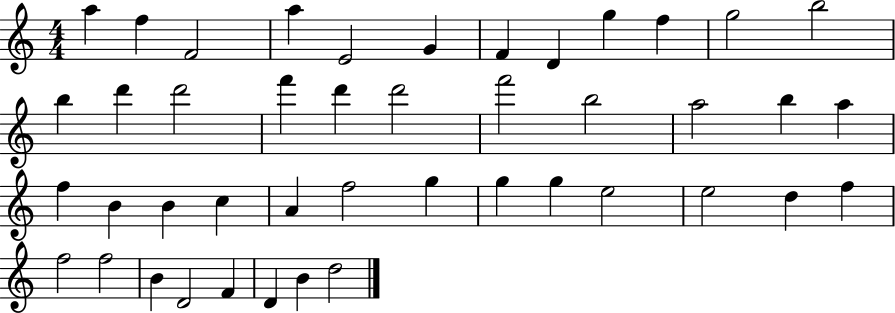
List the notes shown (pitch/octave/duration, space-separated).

A5/q F5/q F4/h A5/q E4/h G4/q F4/q D4/q G5/q F5/q G5/h B5/h B5/q D6/q D6/h F6/q D6/q D6/h F6/h B5/h A5/h B5/q A5/q F5/q B4/q B4/q C5/q A4/q F5/h G5/q G5/q G5/q E5/h E5/h D5/q F5/q F5/h F5/h B4/q D4/h F4/q D4/q B4/q D5/h